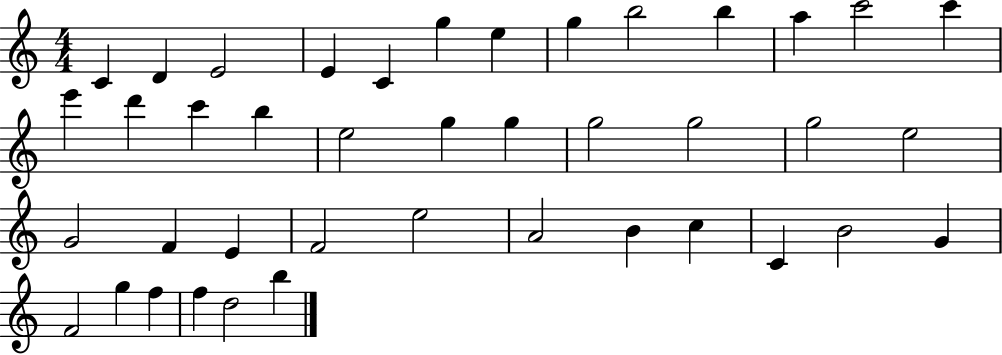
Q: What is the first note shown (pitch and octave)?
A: C4